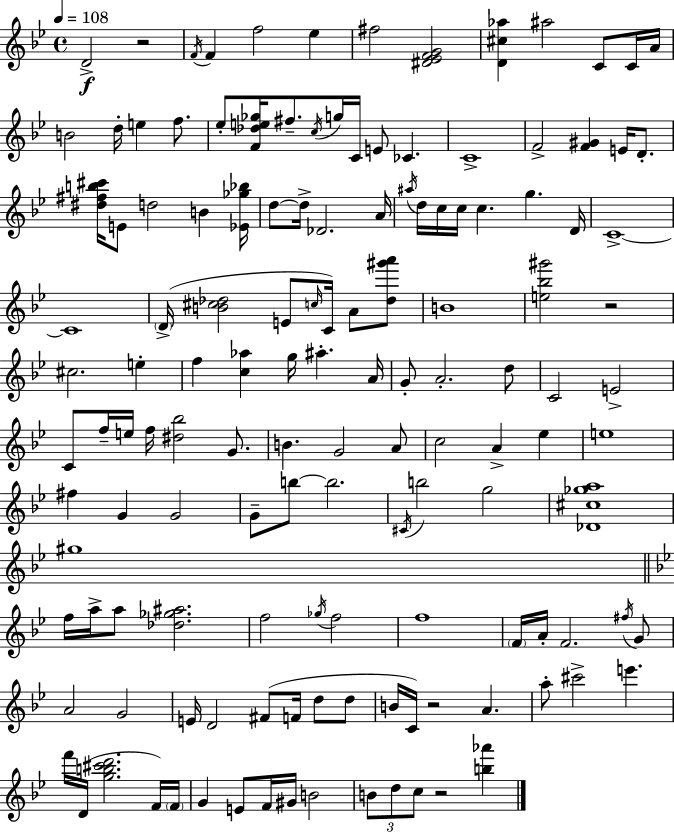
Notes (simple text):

D4/h R/h {F4/s} F4/q F5/h Eb5/q F#5/h [D#4,Eb4,F4,G4]/h [D4,C#5,Ab5]/q A#5/h C4/e C4/s A4/s B4/h D5/s E5/q F5/e. Eb5/e [F4,Db5,E5,Gb5]/s F#5/e. {C5/s} G5/s C4/s E4/e Cb4/q. C4/w F4/h [F4,G#4]/q E4/s D4/e. [D#5,F#5,B5,C#6]/s E4/e D5/h B4/q [Eb4,Gb5,Bb5]/s D5/e D5/s Db4/h. A4/s {A#5/s} D5/s C5/s C5/s C5/q. G5/q. D4/s C4/w C4/w D4/s [B4,C#5,Db5]/h E4/e {C5/s} C4/s A4/e [Db5,G#6,A6]/e B4/w [E5,Bb5,G#6]/h R/h C#5/h. E5/q F5/q [C5,Ab5]/q G5/s A#5/q. A4/s G4/e A4/h. D5/e C4/h E4/h C4/e F5/s E5/s F5/s [D#5,Bb5]/h G4/e. B4/q. G4/h A4/e C5/h A4/q Eb5/q E5/w F#5/q G4/q G4/h G4/e B5/e B5/h. {C#4/s} B5/h G5/h [Db4,C#5,Gb5,A5]/w G#5/w F5/s A5/s A5/e [Db5,Gb5,A#5]/h. F5/h {Gb5/s} F5/h F5/w F4/s A4/s F4/h. {F#5/s} G4/e A4/h G4/h E4/s D4/h F#4/e F4/s D5/e D5/e B4/s C4/s R/h A4/q. A5/e C#6/h E6/q. F6/s D4/s [G5,B5,C#6,D6]/h. F4/s F4/s G4/q E4/e F4/s G#4/s B4/h 3(B4/e D5/e C5/e) R/h [B5,Ab6]/q